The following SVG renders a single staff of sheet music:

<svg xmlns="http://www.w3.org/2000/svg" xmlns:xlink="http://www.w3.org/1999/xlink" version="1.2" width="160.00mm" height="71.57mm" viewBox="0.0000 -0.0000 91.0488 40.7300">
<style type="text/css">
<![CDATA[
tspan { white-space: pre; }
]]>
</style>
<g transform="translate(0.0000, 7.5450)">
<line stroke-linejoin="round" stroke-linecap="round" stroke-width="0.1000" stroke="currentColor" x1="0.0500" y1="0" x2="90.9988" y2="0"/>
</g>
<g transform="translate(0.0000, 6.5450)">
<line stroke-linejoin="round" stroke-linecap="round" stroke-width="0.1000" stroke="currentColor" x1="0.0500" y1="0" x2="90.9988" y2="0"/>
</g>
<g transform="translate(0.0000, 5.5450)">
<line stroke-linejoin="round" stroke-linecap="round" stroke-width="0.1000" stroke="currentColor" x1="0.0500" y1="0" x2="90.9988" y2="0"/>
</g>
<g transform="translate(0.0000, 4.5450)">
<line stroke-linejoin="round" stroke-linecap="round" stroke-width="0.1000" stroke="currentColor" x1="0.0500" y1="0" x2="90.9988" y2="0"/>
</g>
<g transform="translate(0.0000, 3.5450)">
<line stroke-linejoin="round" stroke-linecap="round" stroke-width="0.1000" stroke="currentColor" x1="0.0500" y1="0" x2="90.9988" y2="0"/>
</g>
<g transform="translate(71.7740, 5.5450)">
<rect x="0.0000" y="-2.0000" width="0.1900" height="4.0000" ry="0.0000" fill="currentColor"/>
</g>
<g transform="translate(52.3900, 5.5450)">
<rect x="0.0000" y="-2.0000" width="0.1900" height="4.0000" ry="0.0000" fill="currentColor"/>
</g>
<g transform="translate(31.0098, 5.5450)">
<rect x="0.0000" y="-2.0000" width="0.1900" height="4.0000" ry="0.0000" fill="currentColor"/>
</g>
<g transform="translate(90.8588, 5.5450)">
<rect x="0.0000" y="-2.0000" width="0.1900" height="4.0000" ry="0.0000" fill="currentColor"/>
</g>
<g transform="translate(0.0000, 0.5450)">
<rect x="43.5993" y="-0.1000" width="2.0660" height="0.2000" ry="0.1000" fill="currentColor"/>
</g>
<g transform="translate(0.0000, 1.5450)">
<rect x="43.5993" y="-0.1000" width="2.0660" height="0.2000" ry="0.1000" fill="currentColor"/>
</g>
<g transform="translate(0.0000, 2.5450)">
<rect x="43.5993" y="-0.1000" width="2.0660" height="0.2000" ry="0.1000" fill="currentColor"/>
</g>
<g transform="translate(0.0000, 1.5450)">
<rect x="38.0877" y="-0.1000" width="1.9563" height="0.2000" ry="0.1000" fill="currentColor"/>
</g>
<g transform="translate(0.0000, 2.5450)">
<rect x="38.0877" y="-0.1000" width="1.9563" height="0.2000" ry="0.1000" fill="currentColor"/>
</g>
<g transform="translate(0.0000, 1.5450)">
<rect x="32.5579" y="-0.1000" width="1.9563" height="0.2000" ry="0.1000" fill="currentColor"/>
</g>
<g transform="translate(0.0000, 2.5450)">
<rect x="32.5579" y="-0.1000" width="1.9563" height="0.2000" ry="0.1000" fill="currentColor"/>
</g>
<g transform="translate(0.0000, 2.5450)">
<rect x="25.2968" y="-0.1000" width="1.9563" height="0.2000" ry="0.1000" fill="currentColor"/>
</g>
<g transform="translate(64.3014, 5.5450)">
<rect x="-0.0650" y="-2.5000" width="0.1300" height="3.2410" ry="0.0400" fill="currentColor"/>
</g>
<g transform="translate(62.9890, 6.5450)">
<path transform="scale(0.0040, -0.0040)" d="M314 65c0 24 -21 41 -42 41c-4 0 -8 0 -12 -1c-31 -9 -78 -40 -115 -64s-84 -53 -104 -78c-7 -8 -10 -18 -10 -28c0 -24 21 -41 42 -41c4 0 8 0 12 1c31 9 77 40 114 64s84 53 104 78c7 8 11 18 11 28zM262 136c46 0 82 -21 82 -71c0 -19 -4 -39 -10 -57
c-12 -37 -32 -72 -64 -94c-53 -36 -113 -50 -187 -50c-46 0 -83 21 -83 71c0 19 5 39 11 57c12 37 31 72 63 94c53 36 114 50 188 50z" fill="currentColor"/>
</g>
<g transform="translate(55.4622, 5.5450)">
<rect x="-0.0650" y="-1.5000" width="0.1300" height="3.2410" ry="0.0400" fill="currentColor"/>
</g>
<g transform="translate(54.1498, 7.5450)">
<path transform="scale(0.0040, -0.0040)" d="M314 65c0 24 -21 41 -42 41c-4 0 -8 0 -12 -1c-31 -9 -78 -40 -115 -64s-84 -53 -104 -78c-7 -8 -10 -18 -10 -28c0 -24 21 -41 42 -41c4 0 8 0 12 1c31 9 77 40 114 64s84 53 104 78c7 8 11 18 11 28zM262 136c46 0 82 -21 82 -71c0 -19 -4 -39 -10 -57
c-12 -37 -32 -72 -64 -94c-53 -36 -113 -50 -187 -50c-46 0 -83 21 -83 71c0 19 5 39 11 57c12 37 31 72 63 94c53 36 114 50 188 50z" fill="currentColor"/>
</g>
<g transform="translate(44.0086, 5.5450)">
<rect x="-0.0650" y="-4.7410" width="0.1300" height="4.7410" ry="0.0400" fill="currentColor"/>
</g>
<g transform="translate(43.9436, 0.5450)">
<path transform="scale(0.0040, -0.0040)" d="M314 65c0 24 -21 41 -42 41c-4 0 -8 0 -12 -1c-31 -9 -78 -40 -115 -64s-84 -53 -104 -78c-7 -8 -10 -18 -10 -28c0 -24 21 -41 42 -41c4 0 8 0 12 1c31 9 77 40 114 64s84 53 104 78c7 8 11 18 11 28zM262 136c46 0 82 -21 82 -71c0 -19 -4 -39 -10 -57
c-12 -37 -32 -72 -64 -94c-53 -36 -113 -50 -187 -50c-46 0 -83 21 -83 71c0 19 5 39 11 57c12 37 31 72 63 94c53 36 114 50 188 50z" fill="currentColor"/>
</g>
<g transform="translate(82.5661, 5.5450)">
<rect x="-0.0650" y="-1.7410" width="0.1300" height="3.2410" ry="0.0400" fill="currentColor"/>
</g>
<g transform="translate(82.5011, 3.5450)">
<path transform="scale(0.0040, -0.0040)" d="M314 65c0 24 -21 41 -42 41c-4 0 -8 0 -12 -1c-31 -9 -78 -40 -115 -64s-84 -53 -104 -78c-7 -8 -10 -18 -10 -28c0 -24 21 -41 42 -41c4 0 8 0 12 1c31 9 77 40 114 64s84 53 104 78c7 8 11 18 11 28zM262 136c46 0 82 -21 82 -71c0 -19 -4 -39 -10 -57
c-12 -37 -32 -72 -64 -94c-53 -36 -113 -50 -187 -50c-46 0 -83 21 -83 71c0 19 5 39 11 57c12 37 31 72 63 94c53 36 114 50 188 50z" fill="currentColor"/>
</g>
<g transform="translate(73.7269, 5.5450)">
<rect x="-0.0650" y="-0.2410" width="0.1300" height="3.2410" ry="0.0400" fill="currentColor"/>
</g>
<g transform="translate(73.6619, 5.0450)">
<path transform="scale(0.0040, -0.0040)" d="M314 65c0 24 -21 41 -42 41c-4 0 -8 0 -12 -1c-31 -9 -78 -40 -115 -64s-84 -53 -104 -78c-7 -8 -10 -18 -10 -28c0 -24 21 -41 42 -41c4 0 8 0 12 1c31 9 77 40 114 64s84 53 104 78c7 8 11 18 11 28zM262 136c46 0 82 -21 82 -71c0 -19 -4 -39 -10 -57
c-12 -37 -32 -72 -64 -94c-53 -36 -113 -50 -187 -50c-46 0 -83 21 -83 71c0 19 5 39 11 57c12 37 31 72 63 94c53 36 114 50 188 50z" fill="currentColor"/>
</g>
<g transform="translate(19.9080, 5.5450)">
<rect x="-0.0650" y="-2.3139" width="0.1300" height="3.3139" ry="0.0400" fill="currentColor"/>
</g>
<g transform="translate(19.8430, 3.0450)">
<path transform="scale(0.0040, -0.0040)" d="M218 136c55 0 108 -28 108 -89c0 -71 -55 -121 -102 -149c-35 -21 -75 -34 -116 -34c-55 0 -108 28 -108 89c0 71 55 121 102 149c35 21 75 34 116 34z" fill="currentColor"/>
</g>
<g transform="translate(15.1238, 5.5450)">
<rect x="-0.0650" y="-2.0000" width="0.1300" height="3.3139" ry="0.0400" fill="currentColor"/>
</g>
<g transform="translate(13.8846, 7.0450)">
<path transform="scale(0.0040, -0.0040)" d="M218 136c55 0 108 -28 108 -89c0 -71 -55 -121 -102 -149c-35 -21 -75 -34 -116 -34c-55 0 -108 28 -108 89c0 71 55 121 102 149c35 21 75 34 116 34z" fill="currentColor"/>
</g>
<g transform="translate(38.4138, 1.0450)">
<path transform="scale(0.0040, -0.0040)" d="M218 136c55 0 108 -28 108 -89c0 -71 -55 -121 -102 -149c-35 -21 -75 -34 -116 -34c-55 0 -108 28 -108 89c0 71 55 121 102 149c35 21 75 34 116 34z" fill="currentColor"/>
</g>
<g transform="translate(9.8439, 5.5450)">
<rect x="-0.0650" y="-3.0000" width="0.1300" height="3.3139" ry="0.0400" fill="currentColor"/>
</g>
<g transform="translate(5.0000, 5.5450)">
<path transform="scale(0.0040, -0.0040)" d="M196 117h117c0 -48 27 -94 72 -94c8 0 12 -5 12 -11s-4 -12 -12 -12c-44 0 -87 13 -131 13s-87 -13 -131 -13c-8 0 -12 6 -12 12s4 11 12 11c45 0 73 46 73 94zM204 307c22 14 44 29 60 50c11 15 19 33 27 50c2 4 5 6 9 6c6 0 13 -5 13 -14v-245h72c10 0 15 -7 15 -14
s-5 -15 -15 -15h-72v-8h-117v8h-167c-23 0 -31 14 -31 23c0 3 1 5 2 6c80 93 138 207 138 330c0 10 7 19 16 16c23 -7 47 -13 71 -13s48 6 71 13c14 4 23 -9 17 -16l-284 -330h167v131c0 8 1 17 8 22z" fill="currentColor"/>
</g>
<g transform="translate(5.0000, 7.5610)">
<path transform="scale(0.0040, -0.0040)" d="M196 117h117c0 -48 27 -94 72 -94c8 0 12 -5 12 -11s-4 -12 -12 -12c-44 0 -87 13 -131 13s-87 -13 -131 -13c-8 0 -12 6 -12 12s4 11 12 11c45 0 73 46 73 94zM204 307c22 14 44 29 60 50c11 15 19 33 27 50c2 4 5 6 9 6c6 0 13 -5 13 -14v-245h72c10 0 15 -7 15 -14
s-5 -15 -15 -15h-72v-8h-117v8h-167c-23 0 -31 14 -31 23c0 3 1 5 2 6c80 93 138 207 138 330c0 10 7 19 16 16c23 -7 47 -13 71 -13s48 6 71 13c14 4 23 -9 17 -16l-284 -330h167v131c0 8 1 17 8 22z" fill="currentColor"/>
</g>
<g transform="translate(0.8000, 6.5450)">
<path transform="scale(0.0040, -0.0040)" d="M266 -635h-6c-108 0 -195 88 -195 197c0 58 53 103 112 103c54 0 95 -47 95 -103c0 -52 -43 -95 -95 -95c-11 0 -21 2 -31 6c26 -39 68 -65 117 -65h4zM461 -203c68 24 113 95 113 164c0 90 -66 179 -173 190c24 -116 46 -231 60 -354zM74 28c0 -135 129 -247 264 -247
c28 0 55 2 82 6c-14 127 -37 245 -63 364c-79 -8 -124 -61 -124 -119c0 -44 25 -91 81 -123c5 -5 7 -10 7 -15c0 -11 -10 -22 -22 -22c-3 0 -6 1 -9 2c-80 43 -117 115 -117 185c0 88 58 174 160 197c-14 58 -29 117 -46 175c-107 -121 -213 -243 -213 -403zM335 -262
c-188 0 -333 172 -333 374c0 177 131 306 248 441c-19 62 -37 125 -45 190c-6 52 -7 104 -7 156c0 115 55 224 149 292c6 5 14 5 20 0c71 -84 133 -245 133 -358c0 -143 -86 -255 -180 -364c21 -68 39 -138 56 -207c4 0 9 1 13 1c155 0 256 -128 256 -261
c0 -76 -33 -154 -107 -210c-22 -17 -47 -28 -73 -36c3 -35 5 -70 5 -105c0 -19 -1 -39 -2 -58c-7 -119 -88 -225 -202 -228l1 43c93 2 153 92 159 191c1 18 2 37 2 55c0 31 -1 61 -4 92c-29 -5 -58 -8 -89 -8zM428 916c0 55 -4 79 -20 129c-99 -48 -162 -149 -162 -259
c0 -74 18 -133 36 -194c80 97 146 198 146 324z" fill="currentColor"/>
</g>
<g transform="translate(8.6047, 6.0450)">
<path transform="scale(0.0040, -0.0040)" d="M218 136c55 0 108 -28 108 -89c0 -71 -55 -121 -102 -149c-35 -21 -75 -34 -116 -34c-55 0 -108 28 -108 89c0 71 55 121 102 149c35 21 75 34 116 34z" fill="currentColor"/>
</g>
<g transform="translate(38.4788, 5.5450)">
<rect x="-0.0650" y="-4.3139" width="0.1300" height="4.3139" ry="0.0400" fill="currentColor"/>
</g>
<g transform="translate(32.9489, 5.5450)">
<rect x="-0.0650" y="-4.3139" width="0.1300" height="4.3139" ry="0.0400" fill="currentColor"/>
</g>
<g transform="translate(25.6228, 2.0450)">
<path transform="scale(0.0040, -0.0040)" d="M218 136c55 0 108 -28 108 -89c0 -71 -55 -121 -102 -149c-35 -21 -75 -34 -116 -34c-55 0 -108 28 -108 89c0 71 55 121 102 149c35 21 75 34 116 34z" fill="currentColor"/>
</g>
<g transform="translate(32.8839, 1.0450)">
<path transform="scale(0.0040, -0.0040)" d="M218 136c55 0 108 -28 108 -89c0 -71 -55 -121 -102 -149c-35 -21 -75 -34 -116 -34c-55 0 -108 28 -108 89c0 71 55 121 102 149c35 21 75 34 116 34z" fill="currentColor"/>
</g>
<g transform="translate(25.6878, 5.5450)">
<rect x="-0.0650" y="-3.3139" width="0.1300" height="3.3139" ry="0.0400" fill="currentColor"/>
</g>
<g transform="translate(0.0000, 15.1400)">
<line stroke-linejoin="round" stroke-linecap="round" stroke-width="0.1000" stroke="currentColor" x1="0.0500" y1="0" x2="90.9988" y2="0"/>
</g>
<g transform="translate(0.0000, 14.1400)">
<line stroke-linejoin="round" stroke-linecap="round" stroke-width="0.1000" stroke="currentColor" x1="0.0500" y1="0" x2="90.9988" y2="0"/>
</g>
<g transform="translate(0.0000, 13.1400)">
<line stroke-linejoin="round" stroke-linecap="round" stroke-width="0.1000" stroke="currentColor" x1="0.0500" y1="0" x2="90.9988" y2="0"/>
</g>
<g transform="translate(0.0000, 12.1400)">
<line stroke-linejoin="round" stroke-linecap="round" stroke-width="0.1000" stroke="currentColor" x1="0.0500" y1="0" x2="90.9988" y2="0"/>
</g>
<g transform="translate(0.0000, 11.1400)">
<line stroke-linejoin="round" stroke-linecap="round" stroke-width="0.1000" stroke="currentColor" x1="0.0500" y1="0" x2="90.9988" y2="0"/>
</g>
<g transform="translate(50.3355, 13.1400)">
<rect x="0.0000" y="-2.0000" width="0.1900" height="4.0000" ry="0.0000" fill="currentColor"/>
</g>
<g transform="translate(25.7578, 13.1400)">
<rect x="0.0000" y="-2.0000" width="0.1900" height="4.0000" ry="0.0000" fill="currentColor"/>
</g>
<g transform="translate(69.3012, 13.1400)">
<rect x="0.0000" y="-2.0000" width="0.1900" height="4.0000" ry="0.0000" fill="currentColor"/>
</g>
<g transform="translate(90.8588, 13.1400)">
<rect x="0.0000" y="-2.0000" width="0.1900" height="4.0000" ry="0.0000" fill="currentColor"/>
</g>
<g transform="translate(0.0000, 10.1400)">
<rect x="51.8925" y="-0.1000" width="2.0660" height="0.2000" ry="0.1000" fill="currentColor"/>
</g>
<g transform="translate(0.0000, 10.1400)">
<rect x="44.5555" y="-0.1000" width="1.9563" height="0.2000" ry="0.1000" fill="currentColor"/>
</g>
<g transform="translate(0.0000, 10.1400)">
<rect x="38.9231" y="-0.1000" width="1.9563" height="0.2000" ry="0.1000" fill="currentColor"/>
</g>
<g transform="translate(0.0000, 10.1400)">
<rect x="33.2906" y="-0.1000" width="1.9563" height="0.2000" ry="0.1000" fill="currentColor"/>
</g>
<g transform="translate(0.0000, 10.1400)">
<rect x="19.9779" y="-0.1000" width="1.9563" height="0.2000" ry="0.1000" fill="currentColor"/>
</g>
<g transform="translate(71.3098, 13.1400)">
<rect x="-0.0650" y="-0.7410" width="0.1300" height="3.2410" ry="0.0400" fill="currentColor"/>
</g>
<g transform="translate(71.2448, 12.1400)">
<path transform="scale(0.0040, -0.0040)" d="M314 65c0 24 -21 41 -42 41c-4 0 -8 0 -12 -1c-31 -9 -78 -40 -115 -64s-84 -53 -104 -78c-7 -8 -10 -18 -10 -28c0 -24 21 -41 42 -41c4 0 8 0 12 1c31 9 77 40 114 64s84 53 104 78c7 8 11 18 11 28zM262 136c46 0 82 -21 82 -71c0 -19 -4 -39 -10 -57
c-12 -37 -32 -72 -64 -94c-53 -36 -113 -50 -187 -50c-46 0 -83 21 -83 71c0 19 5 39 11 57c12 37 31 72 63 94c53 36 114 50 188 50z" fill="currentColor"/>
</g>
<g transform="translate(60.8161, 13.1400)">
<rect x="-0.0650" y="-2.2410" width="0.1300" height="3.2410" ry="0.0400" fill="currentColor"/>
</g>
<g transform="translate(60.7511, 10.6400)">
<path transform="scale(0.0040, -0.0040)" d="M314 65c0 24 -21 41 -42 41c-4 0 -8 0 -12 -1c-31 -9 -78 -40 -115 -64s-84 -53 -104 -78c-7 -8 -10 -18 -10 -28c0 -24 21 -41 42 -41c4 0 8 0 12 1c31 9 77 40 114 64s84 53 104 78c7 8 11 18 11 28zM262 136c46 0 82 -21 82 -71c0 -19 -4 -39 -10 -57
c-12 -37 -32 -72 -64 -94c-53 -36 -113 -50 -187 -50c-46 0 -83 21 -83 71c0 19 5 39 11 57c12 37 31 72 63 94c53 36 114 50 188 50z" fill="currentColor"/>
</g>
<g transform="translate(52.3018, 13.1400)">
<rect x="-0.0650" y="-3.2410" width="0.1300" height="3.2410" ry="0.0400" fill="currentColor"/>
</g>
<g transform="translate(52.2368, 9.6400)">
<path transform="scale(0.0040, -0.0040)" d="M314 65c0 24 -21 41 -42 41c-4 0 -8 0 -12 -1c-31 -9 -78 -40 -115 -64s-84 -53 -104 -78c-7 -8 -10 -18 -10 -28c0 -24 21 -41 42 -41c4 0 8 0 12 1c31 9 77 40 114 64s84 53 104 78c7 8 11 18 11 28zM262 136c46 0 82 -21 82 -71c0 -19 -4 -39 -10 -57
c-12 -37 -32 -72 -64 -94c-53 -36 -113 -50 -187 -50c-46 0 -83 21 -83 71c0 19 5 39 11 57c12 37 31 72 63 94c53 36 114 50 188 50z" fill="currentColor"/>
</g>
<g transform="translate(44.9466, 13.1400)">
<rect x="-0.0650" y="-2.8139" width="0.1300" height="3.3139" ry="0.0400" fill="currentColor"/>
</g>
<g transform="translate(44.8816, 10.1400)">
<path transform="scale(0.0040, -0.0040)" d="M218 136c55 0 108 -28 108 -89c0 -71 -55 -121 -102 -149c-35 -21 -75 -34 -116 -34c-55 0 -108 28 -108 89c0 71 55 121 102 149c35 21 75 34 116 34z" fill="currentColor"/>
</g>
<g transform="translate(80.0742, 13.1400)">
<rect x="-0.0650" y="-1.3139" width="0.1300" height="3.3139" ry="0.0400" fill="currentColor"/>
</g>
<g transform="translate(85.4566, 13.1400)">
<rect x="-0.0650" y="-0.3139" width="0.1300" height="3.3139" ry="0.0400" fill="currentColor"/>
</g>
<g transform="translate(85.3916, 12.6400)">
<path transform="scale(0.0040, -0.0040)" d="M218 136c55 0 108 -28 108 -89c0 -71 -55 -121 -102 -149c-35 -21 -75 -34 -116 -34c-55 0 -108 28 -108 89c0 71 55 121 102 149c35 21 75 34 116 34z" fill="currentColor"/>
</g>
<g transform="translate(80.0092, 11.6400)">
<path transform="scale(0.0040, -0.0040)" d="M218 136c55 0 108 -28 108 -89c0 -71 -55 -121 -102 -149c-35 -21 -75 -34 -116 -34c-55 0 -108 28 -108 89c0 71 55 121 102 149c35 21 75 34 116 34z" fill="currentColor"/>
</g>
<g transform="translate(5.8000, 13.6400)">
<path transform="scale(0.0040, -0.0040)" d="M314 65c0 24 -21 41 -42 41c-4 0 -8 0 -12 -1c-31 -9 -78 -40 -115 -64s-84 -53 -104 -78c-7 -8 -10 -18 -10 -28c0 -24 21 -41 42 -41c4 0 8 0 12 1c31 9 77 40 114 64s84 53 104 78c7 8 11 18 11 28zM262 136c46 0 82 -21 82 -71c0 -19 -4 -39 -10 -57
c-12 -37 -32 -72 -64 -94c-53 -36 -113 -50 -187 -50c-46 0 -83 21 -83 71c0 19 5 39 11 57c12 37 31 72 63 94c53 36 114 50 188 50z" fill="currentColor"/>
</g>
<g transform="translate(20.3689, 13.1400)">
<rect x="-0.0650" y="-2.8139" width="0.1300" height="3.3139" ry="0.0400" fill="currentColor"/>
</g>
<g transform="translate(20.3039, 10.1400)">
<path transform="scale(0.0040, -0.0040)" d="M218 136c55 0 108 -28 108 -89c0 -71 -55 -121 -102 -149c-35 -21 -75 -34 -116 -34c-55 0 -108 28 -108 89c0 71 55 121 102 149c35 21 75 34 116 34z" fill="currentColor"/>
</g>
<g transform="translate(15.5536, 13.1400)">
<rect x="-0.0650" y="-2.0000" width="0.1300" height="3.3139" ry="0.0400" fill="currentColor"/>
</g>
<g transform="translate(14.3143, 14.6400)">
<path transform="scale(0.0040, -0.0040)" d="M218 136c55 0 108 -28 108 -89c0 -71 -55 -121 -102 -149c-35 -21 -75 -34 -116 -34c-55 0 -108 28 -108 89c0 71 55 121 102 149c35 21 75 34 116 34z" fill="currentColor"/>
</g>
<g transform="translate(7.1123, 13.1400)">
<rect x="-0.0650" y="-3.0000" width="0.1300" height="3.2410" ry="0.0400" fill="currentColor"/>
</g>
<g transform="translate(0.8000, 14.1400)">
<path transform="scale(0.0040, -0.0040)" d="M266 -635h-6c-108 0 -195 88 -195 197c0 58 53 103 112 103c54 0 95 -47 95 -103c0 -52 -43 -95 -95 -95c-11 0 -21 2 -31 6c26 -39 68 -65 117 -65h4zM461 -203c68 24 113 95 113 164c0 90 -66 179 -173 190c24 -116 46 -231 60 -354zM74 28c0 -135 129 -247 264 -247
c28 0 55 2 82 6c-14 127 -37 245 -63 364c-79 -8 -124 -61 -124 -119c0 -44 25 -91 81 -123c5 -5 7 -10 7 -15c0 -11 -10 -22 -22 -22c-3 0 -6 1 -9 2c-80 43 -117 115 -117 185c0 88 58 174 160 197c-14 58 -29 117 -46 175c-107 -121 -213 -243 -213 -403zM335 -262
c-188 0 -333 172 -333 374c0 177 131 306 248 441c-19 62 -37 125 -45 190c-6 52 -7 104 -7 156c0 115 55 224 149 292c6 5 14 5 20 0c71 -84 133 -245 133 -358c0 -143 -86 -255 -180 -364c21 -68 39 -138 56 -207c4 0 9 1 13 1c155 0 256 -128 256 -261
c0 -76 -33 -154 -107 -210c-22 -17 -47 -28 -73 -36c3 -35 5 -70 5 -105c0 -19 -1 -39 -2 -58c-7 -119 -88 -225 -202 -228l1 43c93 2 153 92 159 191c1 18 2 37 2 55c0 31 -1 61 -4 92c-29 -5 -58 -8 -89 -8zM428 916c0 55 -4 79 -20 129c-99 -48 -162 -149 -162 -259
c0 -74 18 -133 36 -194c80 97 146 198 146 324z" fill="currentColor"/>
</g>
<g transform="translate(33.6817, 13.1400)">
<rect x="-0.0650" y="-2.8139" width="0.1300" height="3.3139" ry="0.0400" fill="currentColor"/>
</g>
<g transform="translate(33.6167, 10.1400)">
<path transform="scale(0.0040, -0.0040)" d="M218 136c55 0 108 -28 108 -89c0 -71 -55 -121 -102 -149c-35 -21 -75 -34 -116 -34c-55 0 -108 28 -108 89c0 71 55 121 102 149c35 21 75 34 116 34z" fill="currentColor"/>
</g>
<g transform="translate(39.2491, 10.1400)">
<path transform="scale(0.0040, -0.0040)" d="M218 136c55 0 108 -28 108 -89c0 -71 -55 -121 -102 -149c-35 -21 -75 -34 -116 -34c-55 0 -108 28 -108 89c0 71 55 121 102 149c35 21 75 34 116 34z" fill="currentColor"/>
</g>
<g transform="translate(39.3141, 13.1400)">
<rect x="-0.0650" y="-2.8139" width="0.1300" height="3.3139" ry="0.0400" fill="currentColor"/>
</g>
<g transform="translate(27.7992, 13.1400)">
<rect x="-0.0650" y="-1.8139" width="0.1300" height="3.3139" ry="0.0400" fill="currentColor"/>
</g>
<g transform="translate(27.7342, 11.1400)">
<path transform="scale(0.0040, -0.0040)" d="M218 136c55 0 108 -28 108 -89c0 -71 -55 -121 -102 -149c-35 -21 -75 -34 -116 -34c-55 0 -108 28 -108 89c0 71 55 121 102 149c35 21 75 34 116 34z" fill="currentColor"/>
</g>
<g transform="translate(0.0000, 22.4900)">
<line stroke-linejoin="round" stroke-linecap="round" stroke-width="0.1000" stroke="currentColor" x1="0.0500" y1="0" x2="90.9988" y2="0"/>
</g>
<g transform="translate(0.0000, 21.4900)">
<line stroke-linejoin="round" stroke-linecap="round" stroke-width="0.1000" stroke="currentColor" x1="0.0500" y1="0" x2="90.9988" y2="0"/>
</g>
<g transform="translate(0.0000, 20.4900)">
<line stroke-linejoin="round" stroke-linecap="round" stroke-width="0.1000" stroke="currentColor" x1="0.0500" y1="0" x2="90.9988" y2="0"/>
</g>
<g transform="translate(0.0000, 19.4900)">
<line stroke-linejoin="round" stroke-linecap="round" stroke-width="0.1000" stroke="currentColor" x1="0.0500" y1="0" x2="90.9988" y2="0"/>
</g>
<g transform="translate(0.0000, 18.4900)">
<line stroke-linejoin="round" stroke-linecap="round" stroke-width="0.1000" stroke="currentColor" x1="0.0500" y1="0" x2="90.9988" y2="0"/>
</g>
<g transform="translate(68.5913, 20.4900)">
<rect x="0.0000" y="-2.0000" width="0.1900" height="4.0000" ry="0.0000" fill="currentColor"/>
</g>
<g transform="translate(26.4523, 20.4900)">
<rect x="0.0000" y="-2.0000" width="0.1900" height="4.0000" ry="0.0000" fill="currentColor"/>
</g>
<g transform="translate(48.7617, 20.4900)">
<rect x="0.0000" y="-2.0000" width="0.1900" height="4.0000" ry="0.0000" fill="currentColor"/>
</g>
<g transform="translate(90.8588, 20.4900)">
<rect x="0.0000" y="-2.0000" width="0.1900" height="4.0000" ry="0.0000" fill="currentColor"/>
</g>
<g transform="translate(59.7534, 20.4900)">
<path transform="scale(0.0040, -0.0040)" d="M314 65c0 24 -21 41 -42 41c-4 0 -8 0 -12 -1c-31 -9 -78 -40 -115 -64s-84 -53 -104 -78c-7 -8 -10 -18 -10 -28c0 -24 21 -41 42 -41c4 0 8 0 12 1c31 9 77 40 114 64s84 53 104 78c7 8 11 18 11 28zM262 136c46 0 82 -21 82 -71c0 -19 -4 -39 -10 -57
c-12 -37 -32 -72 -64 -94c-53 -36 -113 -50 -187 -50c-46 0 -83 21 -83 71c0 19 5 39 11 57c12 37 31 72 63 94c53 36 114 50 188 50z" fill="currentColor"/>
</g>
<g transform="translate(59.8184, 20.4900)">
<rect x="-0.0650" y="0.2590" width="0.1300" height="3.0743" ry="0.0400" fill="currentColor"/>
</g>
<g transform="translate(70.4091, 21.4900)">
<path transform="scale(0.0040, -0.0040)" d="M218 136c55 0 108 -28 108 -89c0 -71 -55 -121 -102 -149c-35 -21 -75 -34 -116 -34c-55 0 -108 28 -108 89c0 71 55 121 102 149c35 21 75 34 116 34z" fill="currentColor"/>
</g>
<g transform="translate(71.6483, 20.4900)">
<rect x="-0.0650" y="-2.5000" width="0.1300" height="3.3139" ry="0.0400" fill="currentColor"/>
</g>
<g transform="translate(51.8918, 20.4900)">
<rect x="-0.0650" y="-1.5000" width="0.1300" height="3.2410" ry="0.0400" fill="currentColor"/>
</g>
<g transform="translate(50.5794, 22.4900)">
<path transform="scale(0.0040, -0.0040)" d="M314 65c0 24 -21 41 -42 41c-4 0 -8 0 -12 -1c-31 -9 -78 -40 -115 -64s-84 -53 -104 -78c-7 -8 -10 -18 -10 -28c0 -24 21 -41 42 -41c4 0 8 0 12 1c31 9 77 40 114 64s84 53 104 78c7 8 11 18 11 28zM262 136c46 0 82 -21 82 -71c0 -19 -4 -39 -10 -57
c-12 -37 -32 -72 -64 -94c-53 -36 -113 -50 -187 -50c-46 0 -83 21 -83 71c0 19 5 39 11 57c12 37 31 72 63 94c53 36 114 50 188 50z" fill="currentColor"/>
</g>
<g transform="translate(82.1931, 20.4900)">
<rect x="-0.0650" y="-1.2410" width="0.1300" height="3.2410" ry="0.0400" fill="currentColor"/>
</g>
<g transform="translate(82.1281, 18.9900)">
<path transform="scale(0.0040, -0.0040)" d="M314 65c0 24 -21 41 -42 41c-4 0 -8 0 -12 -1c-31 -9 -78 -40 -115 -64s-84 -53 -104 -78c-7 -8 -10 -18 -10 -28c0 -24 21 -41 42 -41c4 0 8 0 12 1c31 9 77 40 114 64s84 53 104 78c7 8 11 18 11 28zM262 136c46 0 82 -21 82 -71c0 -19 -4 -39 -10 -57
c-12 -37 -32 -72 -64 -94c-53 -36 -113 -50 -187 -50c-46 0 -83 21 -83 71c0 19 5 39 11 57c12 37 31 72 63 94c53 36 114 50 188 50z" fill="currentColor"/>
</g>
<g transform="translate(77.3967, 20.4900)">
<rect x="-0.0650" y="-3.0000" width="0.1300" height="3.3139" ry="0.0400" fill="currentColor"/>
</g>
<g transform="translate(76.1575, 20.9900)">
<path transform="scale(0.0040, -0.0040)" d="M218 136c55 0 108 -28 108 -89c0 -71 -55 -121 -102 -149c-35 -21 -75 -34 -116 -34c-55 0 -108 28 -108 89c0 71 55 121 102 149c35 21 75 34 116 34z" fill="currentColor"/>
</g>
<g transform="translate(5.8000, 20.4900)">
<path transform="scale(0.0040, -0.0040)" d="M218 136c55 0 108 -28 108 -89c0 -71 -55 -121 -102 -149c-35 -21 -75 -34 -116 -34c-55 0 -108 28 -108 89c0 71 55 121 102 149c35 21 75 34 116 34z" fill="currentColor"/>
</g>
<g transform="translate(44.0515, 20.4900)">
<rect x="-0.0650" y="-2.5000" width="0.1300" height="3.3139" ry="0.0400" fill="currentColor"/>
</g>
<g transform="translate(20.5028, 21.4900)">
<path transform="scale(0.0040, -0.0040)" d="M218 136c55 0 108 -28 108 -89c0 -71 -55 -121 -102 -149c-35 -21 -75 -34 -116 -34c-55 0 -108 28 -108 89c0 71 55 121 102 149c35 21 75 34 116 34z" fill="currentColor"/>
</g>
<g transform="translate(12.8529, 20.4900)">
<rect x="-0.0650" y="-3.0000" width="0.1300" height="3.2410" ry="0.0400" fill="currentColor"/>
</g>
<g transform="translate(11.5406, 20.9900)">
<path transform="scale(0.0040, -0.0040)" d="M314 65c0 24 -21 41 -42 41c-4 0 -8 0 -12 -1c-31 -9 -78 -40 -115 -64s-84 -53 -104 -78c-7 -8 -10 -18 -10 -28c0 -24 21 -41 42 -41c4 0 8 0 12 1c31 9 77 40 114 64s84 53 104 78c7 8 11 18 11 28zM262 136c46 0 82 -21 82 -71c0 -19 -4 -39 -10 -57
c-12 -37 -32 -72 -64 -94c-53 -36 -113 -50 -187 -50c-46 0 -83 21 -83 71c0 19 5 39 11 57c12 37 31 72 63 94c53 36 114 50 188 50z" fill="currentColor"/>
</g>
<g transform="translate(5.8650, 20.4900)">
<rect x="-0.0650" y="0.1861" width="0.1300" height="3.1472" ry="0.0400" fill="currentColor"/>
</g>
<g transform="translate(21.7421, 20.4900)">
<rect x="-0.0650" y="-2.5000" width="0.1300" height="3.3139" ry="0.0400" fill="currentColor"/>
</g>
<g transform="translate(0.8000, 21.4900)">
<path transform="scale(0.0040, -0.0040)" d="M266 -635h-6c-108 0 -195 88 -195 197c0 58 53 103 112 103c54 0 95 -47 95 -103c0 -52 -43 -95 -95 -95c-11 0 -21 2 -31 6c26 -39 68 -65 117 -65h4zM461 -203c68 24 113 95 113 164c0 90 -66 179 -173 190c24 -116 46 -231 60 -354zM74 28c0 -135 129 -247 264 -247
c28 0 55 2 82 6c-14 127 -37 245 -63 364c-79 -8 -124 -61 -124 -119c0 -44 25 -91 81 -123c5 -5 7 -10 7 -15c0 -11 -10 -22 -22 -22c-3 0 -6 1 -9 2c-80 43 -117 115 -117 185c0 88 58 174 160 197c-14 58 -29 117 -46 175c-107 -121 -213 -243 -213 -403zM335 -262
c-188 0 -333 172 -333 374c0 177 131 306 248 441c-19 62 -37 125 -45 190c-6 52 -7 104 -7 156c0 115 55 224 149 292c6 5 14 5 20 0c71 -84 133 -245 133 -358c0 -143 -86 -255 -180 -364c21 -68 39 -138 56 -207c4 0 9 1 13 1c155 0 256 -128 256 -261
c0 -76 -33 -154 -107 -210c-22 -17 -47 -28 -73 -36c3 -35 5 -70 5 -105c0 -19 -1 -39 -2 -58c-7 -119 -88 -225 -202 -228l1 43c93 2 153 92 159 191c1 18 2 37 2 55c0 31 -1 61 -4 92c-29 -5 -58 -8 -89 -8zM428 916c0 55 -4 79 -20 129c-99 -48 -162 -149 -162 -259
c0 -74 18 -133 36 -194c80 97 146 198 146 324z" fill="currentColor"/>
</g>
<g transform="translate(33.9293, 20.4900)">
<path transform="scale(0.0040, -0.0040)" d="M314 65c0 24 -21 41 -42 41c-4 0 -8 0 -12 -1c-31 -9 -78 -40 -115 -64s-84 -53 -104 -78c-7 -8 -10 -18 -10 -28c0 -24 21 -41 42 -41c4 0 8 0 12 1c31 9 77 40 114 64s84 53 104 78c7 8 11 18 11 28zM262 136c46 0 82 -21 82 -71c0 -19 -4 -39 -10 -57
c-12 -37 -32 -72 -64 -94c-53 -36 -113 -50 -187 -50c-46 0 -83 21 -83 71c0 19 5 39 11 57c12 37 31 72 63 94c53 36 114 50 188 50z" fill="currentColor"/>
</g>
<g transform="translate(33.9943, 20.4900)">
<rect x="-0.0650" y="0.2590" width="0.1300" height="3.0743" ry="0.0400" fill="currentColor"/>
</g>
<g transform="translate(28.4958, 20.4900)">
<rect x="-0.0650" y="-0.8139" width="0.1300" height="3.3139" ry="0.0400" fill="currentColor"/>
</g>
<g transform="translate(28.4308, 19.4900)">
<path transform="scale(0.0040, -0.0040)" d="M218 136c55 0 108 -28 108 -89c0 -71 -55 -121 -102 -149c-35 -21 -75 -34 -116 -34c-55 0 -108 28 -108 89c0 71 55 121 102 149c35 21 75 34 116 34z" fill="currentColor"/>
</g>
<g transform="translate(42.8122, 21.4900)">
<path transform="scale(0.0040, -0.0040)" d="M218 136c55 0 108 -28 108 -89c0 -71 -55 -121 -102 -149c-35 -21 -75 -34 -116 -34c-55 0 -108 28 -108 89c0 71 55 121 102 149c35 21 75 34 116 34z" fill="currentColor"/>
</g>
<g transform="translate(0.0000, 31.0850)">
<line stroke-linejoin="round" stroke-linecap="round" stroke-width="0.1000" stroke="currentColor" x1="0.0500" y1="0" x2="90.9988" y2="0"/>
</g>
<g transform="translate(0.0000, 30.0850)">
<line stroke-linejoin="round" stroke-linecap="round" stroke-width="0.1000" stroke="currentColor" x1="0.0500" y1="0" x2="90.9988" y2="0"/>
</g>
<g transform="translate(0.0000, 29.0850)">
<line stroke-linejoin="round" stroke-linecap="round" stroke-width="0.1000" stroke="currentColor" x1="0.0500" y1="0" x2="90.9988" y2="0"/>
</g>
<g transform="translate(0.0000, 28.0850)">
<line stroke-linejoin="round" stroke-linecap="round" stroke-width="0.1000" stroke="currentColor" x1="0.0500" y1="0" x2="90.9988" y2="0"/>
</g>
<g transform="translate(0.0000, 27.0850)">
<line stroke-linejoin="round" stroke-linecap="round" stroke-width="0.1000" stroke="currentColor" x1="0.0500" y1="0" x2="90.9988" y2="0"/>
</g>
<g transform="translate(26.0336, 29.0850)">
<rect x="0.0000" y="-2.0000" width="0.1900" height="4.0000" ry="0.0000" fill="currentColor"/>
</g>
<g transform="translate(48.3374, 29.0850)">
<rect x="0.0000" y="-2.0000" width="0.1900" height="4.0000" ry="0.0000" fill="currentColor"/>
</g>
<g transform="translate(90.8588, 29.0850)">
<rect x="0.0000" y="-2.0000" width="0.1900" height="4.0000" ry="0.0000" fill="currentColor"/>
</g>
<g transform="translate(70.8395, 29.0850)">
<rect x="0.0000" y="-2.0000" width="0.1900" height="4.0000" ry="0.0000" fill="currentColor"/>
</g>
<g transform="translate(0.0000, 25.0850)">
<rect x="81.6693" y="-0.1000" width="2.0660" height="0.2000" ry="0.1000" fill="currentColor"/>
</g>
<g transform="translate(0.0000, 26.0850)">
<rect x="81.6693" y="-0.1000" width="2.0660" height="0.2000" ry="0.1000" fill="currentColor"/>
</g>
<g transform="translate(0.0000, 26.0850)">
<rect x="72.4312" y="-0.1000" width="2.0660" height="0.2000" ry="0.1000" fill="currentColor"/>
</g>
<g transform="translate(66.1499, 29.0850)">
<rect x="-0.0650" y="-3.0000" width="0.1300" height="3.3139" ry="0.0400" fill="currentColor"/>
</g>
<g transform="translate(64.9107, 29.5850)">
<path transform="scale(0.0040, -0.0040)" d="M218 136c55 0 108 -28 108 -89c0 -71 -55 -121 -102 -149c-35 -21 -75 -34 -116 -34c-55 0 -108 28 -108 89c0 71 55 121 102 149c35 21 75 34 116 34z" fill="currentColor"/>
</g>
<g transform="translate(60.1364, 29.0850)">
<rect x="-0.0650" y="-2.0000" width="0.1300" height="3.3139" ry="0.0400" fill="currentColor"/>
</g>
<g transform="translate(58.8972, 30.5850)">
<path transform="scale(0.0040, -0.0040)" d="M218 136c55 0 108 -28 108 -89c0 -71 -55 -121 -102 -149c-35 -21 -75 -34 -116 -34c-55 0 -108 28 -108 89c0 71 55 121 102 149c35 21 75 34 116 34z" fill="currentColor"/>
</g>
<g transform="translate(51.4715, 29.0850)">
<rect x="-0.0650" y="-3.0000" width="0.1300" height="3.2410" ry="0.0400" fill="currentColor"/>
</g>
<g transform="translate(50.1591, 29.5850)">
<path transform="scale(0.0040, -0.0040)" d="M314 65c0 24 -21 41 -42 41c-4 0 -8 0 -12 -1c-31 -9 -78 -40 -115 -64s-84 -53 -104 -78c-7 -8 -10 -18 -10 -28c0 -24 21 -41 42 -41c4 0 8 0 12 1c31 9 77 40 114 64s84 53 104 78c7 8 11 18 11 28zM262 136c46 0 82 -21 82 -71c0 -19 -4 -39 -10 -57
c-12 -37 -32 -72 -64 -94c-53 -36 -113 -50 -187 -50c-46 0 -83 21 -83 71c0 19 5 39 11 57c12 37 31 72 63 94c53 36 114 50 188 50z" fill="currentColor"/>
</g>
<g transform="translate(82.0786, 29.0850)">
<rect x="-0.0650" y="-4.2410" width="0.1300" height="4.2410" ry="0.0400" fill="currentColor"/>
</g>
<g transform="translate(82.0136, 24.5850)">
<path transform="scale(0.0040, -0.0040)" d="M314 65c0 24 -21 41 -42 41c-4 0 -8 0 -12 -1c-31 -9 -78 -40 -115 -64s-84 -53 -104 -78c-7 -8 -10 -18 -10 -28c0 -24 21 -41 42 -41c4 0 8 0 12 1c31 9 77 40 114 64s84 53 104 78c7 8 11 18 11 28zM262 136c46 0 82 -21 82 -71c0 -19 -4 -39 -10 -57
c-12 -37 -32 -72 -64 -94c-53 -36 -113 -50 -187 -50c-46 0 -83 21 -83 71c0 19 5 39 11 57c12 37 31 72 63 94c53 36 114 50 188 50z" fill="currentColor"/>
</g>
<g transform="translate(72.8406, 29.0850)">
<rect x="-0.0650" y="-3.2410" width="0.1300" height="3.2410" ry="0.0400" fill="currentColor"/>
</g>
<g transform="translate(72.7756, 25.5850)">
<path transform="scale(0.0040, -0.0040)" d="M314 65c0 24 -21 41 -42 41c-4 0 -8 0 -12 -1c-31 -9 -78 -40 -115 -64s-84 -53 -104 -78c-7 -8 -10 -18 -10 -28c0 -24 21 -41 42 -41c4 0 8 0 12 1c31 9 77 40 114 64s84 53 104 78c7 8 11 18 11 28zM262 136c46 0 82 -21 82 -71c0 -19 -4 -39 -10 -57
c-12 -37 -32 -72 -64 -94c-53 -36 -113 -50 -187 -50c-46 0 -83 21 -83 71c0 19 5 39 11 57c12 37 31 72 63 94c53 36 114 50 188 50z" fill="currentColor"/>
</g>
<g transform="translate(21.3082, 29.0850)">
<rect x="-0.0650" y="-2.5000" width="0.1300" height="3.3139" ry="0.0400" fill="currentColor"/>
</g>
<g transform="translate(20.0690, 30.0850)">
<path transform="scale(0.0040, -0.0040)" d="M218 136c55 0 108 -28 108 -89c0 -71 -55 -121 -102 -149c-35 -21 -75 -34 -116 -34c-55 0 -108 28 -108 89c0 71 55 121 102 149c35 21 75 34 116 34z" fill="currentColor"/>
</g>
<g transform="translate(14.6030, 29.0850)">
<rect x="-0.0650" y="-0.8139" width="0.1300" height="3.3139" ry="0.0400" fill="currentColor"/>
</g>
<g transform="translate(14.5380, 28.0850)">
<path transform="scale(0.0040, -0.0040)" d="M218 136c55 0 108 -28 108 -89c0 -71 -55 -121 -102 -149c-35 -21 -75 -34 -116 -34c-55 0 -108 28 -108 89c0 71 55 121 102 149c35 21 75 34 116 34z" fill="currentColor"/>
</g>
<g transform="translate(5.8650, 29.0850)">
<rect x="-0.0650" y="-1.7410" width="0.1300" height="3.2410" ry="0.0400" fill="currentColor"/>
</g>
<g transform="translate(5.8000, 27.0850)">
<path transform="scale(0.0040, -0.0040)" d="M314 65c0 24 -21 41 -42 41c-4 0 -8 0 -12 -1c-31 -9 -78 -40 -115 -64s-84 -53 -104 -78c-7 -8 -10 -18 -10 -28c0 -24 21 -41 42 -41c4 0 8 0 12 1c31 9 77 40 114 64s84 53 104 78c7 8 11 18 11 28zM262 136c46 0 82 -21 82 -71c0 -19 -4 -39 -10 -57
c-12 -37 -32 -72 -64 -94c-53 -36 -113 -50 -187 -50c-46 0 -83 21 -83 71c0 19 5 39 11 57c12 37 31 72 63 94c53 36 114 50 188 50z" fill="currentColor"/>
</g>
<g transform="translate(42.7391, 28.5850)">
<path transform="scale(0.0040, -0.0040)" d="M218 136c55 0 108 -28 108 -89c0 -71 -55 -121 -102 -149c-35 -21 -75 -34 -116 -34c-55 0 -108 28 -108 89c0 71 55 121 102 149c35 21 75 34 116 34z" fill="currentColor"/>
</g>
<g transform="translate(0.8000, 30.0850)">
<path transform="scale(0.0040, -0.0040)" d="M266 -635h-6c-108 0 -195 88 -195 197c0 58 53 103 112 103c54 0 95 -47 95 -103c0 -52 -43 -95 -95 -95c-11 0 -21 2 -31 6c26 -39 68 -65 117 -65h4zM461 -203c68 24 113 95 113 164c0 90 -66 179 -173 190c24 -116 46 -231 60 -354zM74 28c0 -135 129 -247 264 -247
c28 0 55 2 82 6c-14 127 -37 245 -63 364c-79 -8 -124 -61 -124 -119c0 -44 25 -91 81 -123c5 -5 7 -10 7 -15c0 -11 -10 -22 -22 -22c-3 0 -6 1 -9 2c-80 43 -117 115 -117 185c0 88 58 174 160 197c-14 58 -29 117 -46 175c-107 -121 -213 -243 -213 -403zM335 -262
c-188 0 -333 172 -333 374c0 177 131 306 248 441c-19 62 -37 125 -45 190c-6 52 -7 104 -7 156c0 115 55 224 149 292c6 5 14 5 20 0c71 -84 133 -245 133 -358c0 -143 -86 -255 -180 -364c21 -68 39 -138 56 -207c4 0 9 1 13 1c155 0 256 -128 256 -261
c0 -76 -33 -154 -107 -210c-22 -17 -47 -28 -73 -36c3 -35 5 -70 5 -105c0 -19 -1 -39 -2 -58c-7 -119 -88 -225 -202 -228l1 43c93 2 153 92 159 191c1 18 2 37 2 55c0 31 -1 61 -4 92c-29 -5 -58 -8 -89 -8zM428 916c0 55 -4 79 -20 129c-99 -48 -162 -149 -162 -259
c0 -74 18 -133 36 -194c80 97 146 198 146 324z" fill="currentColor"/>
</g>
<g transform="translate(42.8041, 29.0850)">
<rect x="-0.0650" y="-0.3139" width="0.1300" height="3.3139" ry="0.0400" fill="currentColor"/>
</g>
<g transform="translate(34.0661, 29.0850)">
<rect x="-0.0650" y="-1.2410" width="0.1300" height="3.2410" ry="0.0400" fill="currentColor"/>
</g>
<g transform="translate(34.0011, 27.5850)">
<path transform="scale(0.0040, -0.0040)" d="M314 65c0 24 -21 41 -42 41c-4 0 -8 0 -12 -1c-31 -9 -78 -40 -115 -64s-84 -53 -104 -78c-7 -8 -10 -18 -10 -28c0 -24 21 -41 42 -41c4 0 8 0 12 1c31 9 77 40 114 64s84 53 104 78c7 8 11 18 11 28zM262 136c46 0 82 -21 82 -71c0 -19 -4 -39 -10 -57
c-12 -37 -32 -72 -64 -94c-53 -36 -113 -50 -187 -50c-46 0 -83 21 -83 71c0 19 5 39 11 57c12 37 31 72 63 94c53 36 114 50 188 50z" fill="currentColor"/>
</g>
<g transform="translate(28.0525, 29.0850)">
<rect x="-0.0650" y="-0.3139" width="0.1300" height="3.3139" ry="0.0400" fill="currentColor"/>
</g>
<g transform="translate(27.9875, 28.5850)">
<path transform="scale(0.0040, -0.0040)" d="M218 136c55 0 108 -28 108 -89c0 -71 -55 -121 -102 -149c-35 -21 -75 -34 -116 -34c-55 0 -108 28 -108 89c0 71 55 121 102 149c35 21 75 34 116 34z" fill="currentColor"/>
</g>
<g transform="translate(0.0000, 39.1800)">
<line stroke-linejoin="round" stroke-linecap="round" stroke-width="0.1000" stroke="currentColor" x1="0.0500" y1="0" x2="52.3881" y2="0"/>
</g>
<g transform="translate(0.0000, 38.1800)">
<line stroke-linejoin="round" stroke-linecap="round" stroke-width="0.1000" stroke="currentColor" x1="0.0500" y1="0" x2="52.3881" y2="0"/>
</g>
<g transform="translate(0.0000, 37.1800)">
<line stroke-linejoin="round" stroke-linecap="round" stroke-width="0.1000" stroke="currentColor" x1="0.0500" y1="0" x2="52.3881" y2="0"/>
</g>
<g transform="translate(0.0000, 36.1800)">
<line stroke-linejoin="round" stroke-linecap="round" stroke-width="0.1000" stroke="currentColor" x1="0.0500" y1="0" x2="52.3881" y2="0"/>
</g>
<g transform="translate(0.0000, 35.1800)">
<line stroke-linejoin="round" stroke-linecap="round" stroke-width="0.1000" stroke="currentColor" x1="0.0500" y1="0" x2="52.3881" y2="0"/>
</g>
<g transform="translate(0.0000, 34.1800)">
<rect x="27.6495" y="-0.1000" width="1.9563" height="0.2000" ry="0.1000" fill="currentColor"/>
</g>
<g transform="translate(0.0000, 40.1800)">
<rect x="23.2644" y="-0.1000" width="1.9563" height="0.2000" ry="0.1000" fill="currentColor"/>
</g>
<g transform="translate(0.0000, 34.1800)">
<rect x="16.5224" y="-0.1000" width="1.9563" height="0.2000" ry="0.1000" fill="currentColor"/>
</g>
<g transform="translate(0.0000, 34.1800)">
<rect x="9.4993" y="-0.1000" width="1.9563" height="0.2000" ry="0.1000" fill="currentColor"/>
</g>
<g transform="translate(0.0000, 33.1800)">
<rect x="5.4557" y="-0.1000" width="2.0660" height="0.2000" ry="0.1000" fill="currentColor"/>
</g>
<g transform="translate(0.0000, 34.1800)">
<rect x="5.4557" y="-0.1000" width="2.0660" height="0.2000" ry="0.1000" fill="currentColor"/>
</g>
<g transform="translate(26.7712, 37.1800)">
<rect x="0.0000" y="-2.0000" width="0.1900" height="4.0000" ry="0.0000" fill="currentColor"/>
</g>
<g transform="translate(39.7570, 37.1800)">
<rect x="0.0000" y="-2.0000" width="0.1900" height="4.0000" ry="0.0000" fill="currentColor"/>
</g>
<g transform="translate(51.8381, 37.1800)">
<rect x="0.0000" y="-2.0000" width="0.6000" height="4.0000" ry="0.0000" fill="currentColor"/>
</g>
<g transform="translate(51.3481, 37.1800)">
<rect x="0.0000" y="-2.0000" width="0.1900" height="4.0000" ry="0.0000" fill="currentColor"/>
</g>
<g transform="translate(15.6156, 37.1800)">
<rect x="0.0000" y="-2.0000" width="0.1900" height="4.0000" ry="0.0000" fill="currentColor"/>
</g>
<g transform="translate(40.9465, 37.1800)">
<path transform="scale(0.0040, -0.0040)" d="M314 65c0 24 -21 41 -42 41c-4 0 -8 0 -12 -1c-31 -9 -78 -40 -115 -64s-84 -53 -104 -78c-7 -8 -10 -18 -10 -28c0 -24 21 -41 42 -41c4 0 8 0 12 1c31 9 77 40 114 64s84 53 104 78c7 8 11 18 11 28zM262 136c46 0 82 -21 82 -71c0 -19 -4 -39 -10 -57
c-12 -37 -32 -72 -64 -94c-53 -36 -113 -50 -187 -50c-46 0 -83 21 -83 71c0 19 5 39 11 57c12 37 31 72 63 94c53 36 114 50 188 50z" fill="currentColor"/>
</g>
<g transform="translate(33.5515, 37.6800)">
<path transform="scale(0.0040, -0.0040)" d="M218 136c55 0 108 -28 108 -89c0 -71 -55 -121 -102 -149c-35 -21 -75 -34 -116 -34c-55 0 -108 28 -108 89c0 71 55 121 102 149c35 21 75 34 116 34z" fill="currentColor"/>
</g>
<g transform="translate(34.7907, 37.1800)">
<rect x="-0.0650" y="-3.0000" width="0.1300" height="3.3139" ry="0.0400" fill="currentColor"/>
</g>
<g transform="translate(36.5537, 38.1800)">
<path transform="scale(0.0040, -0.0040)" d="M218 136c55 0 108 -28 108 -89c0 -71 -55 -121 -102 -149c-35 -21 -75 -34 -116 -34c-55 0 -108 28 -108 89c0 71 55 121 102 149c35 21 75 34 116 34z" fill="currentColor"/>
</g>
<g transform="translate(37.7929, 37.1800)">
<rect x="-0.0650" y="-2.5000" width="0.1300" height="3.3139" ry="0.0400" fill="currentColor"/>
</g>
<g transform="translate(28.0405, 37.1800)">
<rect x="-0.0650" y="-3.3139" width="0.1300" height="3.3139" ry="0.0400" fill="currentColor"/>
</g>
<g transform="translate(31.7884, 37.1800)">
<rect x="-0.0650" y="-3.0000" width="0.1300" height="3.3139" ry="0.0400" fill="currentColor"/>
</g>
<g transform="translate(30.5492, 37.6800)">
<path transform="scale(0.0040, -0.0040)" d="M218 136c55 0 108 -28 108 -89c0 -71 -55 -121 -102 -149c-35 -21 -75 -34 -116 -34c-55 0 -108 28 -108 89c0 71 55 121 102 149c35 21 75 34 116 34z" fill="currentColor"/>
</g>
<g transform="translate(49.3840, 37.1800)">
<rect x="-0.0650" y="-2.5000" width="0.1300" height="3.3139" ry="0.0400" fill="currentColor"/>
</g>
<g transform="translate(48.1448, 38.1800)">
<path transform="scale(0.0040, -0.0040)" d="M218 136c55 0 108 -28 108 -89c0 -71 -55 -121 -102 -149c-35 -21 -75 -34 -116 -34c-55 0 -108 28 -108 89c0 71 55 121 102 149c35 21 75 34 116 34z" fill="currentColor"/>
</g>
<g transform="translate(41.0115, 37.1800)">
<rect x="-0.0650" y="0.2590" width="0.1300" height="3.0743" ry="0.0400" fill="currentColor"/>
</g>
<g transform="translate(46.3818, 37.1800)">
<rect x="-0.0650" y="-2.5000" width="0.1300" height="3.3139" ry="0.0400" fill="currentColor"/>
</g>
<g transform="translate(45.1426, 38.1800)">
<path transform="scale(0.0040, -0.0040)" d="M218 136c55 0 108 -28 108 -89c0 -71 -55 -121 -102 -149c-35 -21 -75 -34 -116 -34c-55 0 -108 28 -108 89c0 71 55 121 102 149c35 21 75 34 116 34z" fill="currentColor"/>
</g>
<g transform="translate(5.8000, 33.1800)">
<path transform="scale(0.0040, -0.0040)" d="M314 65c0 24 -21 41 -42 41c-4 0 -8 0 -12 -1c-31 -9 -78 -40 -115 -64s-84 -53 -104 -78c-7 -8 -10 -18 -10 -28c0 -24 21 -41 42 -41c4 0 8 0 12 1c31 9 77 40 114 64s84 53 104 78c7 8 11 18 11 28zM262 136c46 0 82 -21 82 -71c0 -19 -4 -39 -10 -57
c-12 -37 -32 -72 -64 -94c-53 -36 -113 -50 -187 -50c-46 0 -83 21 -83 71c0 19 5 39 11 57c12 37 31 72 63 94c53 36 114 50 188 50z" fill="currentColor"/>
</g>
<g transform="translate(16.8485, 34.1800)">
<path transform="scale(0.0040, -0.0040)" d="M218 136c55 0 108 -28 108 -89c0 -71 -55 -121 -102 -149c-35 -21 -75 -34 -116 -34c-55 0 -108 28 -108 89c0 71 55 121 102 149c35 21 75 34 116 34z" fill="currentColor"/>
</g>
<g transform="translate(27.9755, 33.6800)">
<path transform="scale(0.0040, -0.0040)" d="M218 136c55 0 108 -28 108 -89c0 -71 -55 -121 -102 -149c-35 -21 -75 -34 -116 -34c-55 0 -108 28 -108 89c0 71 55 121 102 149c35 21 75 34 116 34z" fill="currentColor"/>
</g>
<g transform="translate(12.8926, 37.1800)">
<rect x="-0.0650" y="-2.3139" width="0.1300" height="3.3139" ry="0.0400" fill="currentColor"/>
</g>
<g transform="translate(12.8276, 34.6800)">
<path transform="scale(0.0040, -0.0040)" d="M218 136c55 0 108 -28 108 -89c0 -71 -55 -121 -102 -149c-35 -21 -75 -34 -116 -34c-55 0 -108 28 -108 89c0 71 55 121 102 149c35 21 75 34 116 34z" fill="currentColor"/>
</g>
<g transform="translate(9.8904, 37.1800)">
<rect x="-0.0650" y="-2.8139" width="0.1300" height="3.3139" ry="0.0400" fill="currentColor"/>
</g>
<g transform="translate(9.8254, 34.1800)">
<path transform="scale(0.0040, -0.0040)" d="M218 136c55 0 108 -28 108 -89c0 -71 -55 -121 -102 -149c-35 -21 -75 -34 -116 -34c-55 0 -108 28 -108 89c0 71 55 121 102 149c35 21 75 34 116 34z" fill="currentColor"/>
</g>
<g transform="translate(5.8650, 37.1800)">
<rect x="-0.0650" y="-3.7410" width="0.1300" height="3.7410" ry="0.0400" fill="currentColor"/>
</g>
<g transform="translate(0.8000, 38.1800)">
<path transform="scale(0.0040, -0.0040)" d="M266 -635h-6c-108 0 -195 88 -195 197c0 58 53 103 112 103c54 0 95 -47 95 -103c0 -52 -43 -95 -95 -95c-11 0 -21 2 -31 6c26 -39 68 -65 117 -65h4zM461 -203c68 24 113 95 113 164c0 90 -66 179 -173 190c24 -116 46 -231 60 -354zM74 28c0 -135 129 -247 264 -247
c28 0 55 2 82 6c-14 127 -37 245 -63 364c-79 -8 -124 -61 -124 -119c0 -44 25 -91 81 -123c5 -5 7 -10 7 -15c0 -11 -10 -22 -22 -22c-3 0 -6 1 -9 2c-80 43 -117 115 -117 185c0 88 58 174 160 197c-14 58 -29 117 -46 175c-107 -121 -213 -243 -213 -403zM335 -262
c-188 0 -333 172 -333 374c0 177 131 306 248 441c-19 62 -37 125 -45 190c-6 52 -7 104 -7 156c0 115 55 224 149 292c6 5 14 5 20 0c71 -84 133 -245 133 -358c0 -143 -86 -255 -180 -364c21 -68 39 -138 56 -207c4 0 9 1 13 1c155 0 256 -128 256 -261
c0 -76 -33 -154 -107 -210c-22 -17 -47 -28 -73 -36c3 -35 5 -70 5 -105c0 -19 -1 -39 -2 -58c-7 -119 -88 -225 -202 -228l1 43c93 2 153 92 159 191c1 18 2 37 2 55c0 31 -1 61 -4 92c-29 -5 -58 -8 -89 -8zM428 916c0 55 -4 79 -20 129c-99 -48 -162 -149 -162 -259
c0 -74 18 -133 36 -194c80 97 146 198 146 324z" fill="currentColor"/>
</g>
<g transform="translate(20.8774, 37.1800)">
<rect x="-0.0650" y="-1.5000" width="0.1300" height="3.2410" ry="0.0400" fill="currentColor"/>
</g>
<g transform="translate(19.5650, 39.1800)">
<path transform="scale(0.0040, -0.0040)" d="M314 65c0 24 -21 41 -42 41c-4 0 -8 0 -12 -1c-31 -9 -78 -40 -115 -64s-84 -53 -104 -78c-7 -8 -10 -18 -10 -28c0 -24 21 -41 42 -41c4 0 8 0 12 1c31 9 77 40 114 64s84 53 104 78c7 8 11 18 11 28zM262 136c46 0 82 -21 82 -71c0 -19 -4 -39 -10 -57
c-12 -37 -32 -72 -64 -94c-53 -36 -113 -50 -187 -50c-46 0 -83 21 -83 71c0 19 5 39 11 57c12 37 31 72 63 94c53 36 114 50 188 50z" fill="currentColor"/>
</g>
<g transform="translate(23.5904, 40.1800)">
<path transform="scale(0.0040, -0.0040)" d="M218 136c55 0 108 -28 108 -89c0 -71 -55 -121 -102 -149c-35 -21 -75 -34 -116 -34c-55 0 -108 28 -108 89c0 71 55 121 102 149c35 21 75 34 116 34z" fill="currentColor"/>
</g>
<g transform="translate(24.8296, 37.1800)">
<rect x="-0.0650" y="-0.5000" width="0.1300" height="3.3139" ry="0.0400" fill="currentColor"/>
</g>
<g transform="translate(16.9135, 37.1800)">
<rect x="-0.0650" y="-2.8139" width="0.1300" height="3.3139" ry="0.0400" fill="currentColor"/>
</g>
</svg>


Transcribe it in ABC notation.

X:1
T:
M:4/4
L:1/8
K:C
A2 F2 g2 b2 | d'2 d'2 e'4 | E4 G4 | c4 f4 |
A4 F2 a2 | f2 a2 a2 a2 | b4 g4 | d4 e2 c2 |
B2 A4 G2 | d2 B4 G2 | E4 B4 | G2 A2 e4 |
f4 d2 G2 | c2 e4 c2 | A4 F2 A2 | b4 d'4 |
c'4 a2 g2 | a2 E4 C2 | b2 A2 A2 G2 | B4 G2 G2 |]